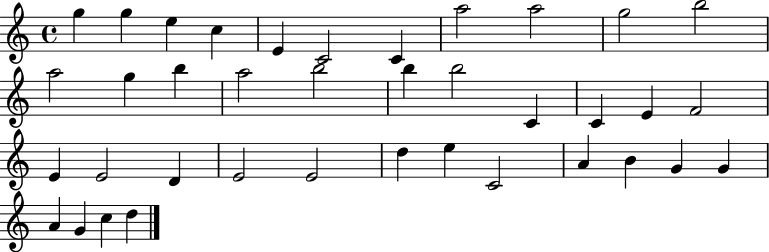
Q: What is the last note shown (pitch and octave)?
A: D5